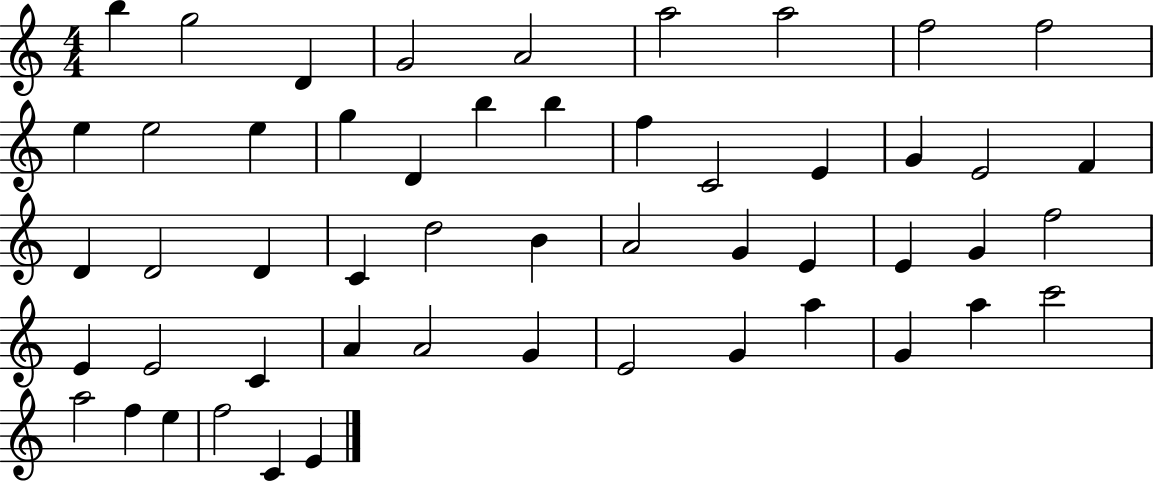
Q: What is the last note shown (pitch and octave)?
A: E4